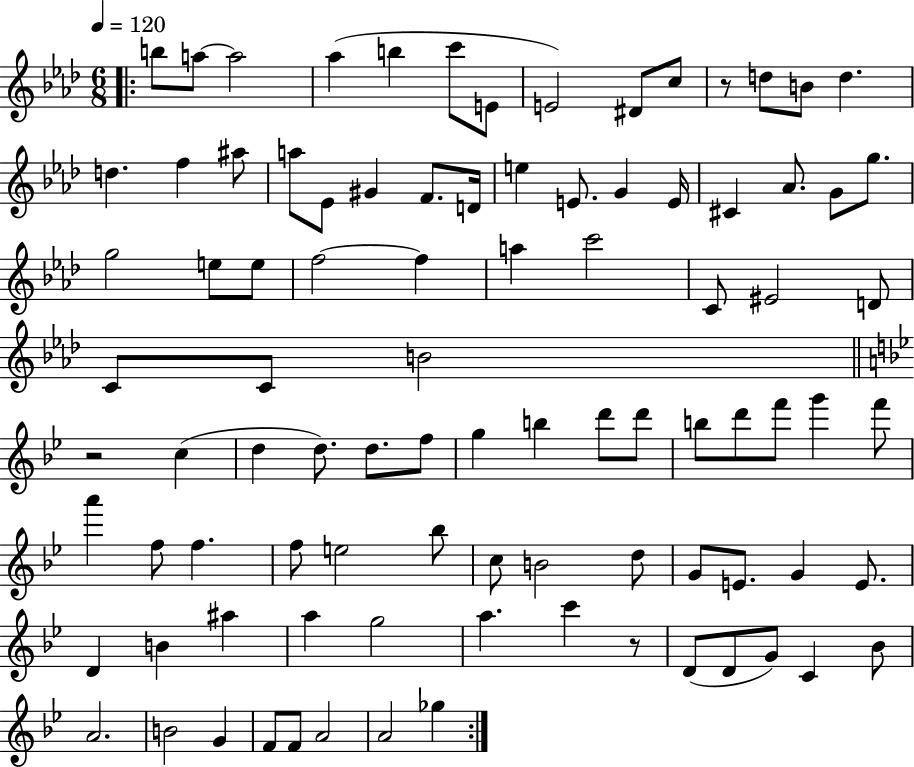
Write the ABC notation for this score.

X:1
T:
M:6/8
L:1/8
Q:1/4=120
K:Ab
|: =b =a- =a4 | (a2 =b2 c' =E | =E4) ^D c | z =d =B =d3 |
=d3 f2 ^a | =a E ^G2 F3/2 =D/2 | =e2 =E3/2 G2 =E/2 | ^C2 A3/2 G g3/2 |
g4 =e =e | f4- f2 | =a2 c'4 | C ^E4 =D |
C C =B4 ||
K:Gm
z4 (c2 | d2 d3/2) d3/2 f | g2 =b2 d' d' | =b d' f' g'2 f' |
a'2 f f3 | f =e4 b | c =B4 d | G =E3/2 G2 =E3/2 |
D2 =B2 ^a2 | a2 g4 | a3 c'2 z | (D D G) C2 B |
A6 | =B4 G2 | F F A4 | A4 _g2 :|